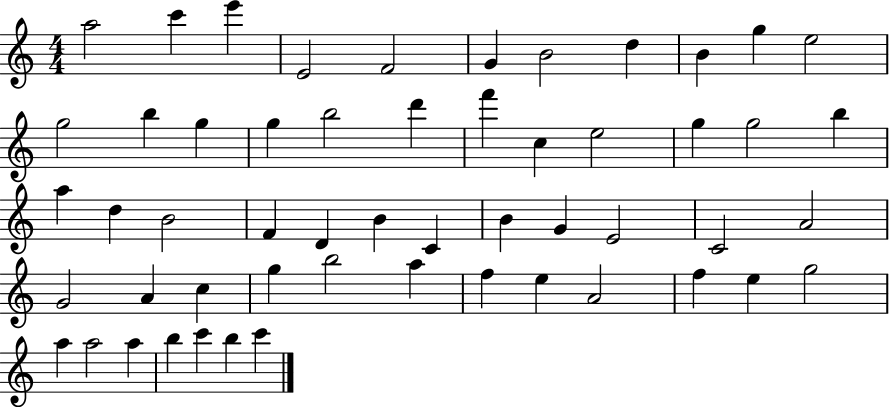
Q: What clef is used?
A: treble